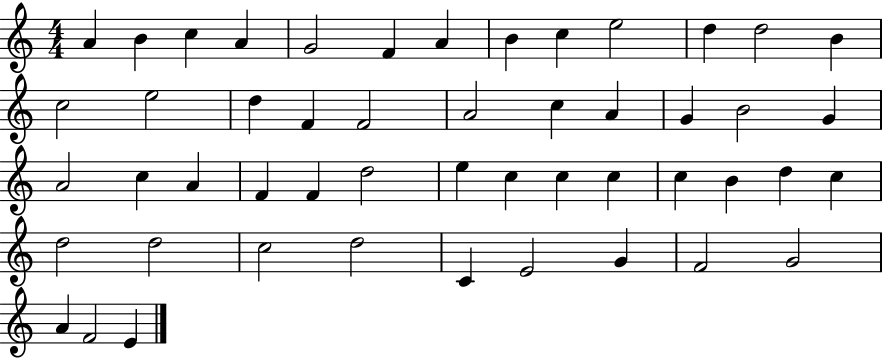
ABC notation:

X:1
T:
M:4/4
L:1/8
K:C
A2 B2 c2 A2 | G4 F2 A2 | B2 c2 e4 | d2 d4 B2 |
c4 e4 | d2 F2 F4 | A4 c2 A2 | G2 B4 G2 |
A4 c2 A2 | F2 F2 d4 | e2 c2 c2 c2 | c2 B2 d2 c2 |
d4 d4 | c4 d4 | C2 E4 G2 | F4 G4 |
A2 F4 E2 |]